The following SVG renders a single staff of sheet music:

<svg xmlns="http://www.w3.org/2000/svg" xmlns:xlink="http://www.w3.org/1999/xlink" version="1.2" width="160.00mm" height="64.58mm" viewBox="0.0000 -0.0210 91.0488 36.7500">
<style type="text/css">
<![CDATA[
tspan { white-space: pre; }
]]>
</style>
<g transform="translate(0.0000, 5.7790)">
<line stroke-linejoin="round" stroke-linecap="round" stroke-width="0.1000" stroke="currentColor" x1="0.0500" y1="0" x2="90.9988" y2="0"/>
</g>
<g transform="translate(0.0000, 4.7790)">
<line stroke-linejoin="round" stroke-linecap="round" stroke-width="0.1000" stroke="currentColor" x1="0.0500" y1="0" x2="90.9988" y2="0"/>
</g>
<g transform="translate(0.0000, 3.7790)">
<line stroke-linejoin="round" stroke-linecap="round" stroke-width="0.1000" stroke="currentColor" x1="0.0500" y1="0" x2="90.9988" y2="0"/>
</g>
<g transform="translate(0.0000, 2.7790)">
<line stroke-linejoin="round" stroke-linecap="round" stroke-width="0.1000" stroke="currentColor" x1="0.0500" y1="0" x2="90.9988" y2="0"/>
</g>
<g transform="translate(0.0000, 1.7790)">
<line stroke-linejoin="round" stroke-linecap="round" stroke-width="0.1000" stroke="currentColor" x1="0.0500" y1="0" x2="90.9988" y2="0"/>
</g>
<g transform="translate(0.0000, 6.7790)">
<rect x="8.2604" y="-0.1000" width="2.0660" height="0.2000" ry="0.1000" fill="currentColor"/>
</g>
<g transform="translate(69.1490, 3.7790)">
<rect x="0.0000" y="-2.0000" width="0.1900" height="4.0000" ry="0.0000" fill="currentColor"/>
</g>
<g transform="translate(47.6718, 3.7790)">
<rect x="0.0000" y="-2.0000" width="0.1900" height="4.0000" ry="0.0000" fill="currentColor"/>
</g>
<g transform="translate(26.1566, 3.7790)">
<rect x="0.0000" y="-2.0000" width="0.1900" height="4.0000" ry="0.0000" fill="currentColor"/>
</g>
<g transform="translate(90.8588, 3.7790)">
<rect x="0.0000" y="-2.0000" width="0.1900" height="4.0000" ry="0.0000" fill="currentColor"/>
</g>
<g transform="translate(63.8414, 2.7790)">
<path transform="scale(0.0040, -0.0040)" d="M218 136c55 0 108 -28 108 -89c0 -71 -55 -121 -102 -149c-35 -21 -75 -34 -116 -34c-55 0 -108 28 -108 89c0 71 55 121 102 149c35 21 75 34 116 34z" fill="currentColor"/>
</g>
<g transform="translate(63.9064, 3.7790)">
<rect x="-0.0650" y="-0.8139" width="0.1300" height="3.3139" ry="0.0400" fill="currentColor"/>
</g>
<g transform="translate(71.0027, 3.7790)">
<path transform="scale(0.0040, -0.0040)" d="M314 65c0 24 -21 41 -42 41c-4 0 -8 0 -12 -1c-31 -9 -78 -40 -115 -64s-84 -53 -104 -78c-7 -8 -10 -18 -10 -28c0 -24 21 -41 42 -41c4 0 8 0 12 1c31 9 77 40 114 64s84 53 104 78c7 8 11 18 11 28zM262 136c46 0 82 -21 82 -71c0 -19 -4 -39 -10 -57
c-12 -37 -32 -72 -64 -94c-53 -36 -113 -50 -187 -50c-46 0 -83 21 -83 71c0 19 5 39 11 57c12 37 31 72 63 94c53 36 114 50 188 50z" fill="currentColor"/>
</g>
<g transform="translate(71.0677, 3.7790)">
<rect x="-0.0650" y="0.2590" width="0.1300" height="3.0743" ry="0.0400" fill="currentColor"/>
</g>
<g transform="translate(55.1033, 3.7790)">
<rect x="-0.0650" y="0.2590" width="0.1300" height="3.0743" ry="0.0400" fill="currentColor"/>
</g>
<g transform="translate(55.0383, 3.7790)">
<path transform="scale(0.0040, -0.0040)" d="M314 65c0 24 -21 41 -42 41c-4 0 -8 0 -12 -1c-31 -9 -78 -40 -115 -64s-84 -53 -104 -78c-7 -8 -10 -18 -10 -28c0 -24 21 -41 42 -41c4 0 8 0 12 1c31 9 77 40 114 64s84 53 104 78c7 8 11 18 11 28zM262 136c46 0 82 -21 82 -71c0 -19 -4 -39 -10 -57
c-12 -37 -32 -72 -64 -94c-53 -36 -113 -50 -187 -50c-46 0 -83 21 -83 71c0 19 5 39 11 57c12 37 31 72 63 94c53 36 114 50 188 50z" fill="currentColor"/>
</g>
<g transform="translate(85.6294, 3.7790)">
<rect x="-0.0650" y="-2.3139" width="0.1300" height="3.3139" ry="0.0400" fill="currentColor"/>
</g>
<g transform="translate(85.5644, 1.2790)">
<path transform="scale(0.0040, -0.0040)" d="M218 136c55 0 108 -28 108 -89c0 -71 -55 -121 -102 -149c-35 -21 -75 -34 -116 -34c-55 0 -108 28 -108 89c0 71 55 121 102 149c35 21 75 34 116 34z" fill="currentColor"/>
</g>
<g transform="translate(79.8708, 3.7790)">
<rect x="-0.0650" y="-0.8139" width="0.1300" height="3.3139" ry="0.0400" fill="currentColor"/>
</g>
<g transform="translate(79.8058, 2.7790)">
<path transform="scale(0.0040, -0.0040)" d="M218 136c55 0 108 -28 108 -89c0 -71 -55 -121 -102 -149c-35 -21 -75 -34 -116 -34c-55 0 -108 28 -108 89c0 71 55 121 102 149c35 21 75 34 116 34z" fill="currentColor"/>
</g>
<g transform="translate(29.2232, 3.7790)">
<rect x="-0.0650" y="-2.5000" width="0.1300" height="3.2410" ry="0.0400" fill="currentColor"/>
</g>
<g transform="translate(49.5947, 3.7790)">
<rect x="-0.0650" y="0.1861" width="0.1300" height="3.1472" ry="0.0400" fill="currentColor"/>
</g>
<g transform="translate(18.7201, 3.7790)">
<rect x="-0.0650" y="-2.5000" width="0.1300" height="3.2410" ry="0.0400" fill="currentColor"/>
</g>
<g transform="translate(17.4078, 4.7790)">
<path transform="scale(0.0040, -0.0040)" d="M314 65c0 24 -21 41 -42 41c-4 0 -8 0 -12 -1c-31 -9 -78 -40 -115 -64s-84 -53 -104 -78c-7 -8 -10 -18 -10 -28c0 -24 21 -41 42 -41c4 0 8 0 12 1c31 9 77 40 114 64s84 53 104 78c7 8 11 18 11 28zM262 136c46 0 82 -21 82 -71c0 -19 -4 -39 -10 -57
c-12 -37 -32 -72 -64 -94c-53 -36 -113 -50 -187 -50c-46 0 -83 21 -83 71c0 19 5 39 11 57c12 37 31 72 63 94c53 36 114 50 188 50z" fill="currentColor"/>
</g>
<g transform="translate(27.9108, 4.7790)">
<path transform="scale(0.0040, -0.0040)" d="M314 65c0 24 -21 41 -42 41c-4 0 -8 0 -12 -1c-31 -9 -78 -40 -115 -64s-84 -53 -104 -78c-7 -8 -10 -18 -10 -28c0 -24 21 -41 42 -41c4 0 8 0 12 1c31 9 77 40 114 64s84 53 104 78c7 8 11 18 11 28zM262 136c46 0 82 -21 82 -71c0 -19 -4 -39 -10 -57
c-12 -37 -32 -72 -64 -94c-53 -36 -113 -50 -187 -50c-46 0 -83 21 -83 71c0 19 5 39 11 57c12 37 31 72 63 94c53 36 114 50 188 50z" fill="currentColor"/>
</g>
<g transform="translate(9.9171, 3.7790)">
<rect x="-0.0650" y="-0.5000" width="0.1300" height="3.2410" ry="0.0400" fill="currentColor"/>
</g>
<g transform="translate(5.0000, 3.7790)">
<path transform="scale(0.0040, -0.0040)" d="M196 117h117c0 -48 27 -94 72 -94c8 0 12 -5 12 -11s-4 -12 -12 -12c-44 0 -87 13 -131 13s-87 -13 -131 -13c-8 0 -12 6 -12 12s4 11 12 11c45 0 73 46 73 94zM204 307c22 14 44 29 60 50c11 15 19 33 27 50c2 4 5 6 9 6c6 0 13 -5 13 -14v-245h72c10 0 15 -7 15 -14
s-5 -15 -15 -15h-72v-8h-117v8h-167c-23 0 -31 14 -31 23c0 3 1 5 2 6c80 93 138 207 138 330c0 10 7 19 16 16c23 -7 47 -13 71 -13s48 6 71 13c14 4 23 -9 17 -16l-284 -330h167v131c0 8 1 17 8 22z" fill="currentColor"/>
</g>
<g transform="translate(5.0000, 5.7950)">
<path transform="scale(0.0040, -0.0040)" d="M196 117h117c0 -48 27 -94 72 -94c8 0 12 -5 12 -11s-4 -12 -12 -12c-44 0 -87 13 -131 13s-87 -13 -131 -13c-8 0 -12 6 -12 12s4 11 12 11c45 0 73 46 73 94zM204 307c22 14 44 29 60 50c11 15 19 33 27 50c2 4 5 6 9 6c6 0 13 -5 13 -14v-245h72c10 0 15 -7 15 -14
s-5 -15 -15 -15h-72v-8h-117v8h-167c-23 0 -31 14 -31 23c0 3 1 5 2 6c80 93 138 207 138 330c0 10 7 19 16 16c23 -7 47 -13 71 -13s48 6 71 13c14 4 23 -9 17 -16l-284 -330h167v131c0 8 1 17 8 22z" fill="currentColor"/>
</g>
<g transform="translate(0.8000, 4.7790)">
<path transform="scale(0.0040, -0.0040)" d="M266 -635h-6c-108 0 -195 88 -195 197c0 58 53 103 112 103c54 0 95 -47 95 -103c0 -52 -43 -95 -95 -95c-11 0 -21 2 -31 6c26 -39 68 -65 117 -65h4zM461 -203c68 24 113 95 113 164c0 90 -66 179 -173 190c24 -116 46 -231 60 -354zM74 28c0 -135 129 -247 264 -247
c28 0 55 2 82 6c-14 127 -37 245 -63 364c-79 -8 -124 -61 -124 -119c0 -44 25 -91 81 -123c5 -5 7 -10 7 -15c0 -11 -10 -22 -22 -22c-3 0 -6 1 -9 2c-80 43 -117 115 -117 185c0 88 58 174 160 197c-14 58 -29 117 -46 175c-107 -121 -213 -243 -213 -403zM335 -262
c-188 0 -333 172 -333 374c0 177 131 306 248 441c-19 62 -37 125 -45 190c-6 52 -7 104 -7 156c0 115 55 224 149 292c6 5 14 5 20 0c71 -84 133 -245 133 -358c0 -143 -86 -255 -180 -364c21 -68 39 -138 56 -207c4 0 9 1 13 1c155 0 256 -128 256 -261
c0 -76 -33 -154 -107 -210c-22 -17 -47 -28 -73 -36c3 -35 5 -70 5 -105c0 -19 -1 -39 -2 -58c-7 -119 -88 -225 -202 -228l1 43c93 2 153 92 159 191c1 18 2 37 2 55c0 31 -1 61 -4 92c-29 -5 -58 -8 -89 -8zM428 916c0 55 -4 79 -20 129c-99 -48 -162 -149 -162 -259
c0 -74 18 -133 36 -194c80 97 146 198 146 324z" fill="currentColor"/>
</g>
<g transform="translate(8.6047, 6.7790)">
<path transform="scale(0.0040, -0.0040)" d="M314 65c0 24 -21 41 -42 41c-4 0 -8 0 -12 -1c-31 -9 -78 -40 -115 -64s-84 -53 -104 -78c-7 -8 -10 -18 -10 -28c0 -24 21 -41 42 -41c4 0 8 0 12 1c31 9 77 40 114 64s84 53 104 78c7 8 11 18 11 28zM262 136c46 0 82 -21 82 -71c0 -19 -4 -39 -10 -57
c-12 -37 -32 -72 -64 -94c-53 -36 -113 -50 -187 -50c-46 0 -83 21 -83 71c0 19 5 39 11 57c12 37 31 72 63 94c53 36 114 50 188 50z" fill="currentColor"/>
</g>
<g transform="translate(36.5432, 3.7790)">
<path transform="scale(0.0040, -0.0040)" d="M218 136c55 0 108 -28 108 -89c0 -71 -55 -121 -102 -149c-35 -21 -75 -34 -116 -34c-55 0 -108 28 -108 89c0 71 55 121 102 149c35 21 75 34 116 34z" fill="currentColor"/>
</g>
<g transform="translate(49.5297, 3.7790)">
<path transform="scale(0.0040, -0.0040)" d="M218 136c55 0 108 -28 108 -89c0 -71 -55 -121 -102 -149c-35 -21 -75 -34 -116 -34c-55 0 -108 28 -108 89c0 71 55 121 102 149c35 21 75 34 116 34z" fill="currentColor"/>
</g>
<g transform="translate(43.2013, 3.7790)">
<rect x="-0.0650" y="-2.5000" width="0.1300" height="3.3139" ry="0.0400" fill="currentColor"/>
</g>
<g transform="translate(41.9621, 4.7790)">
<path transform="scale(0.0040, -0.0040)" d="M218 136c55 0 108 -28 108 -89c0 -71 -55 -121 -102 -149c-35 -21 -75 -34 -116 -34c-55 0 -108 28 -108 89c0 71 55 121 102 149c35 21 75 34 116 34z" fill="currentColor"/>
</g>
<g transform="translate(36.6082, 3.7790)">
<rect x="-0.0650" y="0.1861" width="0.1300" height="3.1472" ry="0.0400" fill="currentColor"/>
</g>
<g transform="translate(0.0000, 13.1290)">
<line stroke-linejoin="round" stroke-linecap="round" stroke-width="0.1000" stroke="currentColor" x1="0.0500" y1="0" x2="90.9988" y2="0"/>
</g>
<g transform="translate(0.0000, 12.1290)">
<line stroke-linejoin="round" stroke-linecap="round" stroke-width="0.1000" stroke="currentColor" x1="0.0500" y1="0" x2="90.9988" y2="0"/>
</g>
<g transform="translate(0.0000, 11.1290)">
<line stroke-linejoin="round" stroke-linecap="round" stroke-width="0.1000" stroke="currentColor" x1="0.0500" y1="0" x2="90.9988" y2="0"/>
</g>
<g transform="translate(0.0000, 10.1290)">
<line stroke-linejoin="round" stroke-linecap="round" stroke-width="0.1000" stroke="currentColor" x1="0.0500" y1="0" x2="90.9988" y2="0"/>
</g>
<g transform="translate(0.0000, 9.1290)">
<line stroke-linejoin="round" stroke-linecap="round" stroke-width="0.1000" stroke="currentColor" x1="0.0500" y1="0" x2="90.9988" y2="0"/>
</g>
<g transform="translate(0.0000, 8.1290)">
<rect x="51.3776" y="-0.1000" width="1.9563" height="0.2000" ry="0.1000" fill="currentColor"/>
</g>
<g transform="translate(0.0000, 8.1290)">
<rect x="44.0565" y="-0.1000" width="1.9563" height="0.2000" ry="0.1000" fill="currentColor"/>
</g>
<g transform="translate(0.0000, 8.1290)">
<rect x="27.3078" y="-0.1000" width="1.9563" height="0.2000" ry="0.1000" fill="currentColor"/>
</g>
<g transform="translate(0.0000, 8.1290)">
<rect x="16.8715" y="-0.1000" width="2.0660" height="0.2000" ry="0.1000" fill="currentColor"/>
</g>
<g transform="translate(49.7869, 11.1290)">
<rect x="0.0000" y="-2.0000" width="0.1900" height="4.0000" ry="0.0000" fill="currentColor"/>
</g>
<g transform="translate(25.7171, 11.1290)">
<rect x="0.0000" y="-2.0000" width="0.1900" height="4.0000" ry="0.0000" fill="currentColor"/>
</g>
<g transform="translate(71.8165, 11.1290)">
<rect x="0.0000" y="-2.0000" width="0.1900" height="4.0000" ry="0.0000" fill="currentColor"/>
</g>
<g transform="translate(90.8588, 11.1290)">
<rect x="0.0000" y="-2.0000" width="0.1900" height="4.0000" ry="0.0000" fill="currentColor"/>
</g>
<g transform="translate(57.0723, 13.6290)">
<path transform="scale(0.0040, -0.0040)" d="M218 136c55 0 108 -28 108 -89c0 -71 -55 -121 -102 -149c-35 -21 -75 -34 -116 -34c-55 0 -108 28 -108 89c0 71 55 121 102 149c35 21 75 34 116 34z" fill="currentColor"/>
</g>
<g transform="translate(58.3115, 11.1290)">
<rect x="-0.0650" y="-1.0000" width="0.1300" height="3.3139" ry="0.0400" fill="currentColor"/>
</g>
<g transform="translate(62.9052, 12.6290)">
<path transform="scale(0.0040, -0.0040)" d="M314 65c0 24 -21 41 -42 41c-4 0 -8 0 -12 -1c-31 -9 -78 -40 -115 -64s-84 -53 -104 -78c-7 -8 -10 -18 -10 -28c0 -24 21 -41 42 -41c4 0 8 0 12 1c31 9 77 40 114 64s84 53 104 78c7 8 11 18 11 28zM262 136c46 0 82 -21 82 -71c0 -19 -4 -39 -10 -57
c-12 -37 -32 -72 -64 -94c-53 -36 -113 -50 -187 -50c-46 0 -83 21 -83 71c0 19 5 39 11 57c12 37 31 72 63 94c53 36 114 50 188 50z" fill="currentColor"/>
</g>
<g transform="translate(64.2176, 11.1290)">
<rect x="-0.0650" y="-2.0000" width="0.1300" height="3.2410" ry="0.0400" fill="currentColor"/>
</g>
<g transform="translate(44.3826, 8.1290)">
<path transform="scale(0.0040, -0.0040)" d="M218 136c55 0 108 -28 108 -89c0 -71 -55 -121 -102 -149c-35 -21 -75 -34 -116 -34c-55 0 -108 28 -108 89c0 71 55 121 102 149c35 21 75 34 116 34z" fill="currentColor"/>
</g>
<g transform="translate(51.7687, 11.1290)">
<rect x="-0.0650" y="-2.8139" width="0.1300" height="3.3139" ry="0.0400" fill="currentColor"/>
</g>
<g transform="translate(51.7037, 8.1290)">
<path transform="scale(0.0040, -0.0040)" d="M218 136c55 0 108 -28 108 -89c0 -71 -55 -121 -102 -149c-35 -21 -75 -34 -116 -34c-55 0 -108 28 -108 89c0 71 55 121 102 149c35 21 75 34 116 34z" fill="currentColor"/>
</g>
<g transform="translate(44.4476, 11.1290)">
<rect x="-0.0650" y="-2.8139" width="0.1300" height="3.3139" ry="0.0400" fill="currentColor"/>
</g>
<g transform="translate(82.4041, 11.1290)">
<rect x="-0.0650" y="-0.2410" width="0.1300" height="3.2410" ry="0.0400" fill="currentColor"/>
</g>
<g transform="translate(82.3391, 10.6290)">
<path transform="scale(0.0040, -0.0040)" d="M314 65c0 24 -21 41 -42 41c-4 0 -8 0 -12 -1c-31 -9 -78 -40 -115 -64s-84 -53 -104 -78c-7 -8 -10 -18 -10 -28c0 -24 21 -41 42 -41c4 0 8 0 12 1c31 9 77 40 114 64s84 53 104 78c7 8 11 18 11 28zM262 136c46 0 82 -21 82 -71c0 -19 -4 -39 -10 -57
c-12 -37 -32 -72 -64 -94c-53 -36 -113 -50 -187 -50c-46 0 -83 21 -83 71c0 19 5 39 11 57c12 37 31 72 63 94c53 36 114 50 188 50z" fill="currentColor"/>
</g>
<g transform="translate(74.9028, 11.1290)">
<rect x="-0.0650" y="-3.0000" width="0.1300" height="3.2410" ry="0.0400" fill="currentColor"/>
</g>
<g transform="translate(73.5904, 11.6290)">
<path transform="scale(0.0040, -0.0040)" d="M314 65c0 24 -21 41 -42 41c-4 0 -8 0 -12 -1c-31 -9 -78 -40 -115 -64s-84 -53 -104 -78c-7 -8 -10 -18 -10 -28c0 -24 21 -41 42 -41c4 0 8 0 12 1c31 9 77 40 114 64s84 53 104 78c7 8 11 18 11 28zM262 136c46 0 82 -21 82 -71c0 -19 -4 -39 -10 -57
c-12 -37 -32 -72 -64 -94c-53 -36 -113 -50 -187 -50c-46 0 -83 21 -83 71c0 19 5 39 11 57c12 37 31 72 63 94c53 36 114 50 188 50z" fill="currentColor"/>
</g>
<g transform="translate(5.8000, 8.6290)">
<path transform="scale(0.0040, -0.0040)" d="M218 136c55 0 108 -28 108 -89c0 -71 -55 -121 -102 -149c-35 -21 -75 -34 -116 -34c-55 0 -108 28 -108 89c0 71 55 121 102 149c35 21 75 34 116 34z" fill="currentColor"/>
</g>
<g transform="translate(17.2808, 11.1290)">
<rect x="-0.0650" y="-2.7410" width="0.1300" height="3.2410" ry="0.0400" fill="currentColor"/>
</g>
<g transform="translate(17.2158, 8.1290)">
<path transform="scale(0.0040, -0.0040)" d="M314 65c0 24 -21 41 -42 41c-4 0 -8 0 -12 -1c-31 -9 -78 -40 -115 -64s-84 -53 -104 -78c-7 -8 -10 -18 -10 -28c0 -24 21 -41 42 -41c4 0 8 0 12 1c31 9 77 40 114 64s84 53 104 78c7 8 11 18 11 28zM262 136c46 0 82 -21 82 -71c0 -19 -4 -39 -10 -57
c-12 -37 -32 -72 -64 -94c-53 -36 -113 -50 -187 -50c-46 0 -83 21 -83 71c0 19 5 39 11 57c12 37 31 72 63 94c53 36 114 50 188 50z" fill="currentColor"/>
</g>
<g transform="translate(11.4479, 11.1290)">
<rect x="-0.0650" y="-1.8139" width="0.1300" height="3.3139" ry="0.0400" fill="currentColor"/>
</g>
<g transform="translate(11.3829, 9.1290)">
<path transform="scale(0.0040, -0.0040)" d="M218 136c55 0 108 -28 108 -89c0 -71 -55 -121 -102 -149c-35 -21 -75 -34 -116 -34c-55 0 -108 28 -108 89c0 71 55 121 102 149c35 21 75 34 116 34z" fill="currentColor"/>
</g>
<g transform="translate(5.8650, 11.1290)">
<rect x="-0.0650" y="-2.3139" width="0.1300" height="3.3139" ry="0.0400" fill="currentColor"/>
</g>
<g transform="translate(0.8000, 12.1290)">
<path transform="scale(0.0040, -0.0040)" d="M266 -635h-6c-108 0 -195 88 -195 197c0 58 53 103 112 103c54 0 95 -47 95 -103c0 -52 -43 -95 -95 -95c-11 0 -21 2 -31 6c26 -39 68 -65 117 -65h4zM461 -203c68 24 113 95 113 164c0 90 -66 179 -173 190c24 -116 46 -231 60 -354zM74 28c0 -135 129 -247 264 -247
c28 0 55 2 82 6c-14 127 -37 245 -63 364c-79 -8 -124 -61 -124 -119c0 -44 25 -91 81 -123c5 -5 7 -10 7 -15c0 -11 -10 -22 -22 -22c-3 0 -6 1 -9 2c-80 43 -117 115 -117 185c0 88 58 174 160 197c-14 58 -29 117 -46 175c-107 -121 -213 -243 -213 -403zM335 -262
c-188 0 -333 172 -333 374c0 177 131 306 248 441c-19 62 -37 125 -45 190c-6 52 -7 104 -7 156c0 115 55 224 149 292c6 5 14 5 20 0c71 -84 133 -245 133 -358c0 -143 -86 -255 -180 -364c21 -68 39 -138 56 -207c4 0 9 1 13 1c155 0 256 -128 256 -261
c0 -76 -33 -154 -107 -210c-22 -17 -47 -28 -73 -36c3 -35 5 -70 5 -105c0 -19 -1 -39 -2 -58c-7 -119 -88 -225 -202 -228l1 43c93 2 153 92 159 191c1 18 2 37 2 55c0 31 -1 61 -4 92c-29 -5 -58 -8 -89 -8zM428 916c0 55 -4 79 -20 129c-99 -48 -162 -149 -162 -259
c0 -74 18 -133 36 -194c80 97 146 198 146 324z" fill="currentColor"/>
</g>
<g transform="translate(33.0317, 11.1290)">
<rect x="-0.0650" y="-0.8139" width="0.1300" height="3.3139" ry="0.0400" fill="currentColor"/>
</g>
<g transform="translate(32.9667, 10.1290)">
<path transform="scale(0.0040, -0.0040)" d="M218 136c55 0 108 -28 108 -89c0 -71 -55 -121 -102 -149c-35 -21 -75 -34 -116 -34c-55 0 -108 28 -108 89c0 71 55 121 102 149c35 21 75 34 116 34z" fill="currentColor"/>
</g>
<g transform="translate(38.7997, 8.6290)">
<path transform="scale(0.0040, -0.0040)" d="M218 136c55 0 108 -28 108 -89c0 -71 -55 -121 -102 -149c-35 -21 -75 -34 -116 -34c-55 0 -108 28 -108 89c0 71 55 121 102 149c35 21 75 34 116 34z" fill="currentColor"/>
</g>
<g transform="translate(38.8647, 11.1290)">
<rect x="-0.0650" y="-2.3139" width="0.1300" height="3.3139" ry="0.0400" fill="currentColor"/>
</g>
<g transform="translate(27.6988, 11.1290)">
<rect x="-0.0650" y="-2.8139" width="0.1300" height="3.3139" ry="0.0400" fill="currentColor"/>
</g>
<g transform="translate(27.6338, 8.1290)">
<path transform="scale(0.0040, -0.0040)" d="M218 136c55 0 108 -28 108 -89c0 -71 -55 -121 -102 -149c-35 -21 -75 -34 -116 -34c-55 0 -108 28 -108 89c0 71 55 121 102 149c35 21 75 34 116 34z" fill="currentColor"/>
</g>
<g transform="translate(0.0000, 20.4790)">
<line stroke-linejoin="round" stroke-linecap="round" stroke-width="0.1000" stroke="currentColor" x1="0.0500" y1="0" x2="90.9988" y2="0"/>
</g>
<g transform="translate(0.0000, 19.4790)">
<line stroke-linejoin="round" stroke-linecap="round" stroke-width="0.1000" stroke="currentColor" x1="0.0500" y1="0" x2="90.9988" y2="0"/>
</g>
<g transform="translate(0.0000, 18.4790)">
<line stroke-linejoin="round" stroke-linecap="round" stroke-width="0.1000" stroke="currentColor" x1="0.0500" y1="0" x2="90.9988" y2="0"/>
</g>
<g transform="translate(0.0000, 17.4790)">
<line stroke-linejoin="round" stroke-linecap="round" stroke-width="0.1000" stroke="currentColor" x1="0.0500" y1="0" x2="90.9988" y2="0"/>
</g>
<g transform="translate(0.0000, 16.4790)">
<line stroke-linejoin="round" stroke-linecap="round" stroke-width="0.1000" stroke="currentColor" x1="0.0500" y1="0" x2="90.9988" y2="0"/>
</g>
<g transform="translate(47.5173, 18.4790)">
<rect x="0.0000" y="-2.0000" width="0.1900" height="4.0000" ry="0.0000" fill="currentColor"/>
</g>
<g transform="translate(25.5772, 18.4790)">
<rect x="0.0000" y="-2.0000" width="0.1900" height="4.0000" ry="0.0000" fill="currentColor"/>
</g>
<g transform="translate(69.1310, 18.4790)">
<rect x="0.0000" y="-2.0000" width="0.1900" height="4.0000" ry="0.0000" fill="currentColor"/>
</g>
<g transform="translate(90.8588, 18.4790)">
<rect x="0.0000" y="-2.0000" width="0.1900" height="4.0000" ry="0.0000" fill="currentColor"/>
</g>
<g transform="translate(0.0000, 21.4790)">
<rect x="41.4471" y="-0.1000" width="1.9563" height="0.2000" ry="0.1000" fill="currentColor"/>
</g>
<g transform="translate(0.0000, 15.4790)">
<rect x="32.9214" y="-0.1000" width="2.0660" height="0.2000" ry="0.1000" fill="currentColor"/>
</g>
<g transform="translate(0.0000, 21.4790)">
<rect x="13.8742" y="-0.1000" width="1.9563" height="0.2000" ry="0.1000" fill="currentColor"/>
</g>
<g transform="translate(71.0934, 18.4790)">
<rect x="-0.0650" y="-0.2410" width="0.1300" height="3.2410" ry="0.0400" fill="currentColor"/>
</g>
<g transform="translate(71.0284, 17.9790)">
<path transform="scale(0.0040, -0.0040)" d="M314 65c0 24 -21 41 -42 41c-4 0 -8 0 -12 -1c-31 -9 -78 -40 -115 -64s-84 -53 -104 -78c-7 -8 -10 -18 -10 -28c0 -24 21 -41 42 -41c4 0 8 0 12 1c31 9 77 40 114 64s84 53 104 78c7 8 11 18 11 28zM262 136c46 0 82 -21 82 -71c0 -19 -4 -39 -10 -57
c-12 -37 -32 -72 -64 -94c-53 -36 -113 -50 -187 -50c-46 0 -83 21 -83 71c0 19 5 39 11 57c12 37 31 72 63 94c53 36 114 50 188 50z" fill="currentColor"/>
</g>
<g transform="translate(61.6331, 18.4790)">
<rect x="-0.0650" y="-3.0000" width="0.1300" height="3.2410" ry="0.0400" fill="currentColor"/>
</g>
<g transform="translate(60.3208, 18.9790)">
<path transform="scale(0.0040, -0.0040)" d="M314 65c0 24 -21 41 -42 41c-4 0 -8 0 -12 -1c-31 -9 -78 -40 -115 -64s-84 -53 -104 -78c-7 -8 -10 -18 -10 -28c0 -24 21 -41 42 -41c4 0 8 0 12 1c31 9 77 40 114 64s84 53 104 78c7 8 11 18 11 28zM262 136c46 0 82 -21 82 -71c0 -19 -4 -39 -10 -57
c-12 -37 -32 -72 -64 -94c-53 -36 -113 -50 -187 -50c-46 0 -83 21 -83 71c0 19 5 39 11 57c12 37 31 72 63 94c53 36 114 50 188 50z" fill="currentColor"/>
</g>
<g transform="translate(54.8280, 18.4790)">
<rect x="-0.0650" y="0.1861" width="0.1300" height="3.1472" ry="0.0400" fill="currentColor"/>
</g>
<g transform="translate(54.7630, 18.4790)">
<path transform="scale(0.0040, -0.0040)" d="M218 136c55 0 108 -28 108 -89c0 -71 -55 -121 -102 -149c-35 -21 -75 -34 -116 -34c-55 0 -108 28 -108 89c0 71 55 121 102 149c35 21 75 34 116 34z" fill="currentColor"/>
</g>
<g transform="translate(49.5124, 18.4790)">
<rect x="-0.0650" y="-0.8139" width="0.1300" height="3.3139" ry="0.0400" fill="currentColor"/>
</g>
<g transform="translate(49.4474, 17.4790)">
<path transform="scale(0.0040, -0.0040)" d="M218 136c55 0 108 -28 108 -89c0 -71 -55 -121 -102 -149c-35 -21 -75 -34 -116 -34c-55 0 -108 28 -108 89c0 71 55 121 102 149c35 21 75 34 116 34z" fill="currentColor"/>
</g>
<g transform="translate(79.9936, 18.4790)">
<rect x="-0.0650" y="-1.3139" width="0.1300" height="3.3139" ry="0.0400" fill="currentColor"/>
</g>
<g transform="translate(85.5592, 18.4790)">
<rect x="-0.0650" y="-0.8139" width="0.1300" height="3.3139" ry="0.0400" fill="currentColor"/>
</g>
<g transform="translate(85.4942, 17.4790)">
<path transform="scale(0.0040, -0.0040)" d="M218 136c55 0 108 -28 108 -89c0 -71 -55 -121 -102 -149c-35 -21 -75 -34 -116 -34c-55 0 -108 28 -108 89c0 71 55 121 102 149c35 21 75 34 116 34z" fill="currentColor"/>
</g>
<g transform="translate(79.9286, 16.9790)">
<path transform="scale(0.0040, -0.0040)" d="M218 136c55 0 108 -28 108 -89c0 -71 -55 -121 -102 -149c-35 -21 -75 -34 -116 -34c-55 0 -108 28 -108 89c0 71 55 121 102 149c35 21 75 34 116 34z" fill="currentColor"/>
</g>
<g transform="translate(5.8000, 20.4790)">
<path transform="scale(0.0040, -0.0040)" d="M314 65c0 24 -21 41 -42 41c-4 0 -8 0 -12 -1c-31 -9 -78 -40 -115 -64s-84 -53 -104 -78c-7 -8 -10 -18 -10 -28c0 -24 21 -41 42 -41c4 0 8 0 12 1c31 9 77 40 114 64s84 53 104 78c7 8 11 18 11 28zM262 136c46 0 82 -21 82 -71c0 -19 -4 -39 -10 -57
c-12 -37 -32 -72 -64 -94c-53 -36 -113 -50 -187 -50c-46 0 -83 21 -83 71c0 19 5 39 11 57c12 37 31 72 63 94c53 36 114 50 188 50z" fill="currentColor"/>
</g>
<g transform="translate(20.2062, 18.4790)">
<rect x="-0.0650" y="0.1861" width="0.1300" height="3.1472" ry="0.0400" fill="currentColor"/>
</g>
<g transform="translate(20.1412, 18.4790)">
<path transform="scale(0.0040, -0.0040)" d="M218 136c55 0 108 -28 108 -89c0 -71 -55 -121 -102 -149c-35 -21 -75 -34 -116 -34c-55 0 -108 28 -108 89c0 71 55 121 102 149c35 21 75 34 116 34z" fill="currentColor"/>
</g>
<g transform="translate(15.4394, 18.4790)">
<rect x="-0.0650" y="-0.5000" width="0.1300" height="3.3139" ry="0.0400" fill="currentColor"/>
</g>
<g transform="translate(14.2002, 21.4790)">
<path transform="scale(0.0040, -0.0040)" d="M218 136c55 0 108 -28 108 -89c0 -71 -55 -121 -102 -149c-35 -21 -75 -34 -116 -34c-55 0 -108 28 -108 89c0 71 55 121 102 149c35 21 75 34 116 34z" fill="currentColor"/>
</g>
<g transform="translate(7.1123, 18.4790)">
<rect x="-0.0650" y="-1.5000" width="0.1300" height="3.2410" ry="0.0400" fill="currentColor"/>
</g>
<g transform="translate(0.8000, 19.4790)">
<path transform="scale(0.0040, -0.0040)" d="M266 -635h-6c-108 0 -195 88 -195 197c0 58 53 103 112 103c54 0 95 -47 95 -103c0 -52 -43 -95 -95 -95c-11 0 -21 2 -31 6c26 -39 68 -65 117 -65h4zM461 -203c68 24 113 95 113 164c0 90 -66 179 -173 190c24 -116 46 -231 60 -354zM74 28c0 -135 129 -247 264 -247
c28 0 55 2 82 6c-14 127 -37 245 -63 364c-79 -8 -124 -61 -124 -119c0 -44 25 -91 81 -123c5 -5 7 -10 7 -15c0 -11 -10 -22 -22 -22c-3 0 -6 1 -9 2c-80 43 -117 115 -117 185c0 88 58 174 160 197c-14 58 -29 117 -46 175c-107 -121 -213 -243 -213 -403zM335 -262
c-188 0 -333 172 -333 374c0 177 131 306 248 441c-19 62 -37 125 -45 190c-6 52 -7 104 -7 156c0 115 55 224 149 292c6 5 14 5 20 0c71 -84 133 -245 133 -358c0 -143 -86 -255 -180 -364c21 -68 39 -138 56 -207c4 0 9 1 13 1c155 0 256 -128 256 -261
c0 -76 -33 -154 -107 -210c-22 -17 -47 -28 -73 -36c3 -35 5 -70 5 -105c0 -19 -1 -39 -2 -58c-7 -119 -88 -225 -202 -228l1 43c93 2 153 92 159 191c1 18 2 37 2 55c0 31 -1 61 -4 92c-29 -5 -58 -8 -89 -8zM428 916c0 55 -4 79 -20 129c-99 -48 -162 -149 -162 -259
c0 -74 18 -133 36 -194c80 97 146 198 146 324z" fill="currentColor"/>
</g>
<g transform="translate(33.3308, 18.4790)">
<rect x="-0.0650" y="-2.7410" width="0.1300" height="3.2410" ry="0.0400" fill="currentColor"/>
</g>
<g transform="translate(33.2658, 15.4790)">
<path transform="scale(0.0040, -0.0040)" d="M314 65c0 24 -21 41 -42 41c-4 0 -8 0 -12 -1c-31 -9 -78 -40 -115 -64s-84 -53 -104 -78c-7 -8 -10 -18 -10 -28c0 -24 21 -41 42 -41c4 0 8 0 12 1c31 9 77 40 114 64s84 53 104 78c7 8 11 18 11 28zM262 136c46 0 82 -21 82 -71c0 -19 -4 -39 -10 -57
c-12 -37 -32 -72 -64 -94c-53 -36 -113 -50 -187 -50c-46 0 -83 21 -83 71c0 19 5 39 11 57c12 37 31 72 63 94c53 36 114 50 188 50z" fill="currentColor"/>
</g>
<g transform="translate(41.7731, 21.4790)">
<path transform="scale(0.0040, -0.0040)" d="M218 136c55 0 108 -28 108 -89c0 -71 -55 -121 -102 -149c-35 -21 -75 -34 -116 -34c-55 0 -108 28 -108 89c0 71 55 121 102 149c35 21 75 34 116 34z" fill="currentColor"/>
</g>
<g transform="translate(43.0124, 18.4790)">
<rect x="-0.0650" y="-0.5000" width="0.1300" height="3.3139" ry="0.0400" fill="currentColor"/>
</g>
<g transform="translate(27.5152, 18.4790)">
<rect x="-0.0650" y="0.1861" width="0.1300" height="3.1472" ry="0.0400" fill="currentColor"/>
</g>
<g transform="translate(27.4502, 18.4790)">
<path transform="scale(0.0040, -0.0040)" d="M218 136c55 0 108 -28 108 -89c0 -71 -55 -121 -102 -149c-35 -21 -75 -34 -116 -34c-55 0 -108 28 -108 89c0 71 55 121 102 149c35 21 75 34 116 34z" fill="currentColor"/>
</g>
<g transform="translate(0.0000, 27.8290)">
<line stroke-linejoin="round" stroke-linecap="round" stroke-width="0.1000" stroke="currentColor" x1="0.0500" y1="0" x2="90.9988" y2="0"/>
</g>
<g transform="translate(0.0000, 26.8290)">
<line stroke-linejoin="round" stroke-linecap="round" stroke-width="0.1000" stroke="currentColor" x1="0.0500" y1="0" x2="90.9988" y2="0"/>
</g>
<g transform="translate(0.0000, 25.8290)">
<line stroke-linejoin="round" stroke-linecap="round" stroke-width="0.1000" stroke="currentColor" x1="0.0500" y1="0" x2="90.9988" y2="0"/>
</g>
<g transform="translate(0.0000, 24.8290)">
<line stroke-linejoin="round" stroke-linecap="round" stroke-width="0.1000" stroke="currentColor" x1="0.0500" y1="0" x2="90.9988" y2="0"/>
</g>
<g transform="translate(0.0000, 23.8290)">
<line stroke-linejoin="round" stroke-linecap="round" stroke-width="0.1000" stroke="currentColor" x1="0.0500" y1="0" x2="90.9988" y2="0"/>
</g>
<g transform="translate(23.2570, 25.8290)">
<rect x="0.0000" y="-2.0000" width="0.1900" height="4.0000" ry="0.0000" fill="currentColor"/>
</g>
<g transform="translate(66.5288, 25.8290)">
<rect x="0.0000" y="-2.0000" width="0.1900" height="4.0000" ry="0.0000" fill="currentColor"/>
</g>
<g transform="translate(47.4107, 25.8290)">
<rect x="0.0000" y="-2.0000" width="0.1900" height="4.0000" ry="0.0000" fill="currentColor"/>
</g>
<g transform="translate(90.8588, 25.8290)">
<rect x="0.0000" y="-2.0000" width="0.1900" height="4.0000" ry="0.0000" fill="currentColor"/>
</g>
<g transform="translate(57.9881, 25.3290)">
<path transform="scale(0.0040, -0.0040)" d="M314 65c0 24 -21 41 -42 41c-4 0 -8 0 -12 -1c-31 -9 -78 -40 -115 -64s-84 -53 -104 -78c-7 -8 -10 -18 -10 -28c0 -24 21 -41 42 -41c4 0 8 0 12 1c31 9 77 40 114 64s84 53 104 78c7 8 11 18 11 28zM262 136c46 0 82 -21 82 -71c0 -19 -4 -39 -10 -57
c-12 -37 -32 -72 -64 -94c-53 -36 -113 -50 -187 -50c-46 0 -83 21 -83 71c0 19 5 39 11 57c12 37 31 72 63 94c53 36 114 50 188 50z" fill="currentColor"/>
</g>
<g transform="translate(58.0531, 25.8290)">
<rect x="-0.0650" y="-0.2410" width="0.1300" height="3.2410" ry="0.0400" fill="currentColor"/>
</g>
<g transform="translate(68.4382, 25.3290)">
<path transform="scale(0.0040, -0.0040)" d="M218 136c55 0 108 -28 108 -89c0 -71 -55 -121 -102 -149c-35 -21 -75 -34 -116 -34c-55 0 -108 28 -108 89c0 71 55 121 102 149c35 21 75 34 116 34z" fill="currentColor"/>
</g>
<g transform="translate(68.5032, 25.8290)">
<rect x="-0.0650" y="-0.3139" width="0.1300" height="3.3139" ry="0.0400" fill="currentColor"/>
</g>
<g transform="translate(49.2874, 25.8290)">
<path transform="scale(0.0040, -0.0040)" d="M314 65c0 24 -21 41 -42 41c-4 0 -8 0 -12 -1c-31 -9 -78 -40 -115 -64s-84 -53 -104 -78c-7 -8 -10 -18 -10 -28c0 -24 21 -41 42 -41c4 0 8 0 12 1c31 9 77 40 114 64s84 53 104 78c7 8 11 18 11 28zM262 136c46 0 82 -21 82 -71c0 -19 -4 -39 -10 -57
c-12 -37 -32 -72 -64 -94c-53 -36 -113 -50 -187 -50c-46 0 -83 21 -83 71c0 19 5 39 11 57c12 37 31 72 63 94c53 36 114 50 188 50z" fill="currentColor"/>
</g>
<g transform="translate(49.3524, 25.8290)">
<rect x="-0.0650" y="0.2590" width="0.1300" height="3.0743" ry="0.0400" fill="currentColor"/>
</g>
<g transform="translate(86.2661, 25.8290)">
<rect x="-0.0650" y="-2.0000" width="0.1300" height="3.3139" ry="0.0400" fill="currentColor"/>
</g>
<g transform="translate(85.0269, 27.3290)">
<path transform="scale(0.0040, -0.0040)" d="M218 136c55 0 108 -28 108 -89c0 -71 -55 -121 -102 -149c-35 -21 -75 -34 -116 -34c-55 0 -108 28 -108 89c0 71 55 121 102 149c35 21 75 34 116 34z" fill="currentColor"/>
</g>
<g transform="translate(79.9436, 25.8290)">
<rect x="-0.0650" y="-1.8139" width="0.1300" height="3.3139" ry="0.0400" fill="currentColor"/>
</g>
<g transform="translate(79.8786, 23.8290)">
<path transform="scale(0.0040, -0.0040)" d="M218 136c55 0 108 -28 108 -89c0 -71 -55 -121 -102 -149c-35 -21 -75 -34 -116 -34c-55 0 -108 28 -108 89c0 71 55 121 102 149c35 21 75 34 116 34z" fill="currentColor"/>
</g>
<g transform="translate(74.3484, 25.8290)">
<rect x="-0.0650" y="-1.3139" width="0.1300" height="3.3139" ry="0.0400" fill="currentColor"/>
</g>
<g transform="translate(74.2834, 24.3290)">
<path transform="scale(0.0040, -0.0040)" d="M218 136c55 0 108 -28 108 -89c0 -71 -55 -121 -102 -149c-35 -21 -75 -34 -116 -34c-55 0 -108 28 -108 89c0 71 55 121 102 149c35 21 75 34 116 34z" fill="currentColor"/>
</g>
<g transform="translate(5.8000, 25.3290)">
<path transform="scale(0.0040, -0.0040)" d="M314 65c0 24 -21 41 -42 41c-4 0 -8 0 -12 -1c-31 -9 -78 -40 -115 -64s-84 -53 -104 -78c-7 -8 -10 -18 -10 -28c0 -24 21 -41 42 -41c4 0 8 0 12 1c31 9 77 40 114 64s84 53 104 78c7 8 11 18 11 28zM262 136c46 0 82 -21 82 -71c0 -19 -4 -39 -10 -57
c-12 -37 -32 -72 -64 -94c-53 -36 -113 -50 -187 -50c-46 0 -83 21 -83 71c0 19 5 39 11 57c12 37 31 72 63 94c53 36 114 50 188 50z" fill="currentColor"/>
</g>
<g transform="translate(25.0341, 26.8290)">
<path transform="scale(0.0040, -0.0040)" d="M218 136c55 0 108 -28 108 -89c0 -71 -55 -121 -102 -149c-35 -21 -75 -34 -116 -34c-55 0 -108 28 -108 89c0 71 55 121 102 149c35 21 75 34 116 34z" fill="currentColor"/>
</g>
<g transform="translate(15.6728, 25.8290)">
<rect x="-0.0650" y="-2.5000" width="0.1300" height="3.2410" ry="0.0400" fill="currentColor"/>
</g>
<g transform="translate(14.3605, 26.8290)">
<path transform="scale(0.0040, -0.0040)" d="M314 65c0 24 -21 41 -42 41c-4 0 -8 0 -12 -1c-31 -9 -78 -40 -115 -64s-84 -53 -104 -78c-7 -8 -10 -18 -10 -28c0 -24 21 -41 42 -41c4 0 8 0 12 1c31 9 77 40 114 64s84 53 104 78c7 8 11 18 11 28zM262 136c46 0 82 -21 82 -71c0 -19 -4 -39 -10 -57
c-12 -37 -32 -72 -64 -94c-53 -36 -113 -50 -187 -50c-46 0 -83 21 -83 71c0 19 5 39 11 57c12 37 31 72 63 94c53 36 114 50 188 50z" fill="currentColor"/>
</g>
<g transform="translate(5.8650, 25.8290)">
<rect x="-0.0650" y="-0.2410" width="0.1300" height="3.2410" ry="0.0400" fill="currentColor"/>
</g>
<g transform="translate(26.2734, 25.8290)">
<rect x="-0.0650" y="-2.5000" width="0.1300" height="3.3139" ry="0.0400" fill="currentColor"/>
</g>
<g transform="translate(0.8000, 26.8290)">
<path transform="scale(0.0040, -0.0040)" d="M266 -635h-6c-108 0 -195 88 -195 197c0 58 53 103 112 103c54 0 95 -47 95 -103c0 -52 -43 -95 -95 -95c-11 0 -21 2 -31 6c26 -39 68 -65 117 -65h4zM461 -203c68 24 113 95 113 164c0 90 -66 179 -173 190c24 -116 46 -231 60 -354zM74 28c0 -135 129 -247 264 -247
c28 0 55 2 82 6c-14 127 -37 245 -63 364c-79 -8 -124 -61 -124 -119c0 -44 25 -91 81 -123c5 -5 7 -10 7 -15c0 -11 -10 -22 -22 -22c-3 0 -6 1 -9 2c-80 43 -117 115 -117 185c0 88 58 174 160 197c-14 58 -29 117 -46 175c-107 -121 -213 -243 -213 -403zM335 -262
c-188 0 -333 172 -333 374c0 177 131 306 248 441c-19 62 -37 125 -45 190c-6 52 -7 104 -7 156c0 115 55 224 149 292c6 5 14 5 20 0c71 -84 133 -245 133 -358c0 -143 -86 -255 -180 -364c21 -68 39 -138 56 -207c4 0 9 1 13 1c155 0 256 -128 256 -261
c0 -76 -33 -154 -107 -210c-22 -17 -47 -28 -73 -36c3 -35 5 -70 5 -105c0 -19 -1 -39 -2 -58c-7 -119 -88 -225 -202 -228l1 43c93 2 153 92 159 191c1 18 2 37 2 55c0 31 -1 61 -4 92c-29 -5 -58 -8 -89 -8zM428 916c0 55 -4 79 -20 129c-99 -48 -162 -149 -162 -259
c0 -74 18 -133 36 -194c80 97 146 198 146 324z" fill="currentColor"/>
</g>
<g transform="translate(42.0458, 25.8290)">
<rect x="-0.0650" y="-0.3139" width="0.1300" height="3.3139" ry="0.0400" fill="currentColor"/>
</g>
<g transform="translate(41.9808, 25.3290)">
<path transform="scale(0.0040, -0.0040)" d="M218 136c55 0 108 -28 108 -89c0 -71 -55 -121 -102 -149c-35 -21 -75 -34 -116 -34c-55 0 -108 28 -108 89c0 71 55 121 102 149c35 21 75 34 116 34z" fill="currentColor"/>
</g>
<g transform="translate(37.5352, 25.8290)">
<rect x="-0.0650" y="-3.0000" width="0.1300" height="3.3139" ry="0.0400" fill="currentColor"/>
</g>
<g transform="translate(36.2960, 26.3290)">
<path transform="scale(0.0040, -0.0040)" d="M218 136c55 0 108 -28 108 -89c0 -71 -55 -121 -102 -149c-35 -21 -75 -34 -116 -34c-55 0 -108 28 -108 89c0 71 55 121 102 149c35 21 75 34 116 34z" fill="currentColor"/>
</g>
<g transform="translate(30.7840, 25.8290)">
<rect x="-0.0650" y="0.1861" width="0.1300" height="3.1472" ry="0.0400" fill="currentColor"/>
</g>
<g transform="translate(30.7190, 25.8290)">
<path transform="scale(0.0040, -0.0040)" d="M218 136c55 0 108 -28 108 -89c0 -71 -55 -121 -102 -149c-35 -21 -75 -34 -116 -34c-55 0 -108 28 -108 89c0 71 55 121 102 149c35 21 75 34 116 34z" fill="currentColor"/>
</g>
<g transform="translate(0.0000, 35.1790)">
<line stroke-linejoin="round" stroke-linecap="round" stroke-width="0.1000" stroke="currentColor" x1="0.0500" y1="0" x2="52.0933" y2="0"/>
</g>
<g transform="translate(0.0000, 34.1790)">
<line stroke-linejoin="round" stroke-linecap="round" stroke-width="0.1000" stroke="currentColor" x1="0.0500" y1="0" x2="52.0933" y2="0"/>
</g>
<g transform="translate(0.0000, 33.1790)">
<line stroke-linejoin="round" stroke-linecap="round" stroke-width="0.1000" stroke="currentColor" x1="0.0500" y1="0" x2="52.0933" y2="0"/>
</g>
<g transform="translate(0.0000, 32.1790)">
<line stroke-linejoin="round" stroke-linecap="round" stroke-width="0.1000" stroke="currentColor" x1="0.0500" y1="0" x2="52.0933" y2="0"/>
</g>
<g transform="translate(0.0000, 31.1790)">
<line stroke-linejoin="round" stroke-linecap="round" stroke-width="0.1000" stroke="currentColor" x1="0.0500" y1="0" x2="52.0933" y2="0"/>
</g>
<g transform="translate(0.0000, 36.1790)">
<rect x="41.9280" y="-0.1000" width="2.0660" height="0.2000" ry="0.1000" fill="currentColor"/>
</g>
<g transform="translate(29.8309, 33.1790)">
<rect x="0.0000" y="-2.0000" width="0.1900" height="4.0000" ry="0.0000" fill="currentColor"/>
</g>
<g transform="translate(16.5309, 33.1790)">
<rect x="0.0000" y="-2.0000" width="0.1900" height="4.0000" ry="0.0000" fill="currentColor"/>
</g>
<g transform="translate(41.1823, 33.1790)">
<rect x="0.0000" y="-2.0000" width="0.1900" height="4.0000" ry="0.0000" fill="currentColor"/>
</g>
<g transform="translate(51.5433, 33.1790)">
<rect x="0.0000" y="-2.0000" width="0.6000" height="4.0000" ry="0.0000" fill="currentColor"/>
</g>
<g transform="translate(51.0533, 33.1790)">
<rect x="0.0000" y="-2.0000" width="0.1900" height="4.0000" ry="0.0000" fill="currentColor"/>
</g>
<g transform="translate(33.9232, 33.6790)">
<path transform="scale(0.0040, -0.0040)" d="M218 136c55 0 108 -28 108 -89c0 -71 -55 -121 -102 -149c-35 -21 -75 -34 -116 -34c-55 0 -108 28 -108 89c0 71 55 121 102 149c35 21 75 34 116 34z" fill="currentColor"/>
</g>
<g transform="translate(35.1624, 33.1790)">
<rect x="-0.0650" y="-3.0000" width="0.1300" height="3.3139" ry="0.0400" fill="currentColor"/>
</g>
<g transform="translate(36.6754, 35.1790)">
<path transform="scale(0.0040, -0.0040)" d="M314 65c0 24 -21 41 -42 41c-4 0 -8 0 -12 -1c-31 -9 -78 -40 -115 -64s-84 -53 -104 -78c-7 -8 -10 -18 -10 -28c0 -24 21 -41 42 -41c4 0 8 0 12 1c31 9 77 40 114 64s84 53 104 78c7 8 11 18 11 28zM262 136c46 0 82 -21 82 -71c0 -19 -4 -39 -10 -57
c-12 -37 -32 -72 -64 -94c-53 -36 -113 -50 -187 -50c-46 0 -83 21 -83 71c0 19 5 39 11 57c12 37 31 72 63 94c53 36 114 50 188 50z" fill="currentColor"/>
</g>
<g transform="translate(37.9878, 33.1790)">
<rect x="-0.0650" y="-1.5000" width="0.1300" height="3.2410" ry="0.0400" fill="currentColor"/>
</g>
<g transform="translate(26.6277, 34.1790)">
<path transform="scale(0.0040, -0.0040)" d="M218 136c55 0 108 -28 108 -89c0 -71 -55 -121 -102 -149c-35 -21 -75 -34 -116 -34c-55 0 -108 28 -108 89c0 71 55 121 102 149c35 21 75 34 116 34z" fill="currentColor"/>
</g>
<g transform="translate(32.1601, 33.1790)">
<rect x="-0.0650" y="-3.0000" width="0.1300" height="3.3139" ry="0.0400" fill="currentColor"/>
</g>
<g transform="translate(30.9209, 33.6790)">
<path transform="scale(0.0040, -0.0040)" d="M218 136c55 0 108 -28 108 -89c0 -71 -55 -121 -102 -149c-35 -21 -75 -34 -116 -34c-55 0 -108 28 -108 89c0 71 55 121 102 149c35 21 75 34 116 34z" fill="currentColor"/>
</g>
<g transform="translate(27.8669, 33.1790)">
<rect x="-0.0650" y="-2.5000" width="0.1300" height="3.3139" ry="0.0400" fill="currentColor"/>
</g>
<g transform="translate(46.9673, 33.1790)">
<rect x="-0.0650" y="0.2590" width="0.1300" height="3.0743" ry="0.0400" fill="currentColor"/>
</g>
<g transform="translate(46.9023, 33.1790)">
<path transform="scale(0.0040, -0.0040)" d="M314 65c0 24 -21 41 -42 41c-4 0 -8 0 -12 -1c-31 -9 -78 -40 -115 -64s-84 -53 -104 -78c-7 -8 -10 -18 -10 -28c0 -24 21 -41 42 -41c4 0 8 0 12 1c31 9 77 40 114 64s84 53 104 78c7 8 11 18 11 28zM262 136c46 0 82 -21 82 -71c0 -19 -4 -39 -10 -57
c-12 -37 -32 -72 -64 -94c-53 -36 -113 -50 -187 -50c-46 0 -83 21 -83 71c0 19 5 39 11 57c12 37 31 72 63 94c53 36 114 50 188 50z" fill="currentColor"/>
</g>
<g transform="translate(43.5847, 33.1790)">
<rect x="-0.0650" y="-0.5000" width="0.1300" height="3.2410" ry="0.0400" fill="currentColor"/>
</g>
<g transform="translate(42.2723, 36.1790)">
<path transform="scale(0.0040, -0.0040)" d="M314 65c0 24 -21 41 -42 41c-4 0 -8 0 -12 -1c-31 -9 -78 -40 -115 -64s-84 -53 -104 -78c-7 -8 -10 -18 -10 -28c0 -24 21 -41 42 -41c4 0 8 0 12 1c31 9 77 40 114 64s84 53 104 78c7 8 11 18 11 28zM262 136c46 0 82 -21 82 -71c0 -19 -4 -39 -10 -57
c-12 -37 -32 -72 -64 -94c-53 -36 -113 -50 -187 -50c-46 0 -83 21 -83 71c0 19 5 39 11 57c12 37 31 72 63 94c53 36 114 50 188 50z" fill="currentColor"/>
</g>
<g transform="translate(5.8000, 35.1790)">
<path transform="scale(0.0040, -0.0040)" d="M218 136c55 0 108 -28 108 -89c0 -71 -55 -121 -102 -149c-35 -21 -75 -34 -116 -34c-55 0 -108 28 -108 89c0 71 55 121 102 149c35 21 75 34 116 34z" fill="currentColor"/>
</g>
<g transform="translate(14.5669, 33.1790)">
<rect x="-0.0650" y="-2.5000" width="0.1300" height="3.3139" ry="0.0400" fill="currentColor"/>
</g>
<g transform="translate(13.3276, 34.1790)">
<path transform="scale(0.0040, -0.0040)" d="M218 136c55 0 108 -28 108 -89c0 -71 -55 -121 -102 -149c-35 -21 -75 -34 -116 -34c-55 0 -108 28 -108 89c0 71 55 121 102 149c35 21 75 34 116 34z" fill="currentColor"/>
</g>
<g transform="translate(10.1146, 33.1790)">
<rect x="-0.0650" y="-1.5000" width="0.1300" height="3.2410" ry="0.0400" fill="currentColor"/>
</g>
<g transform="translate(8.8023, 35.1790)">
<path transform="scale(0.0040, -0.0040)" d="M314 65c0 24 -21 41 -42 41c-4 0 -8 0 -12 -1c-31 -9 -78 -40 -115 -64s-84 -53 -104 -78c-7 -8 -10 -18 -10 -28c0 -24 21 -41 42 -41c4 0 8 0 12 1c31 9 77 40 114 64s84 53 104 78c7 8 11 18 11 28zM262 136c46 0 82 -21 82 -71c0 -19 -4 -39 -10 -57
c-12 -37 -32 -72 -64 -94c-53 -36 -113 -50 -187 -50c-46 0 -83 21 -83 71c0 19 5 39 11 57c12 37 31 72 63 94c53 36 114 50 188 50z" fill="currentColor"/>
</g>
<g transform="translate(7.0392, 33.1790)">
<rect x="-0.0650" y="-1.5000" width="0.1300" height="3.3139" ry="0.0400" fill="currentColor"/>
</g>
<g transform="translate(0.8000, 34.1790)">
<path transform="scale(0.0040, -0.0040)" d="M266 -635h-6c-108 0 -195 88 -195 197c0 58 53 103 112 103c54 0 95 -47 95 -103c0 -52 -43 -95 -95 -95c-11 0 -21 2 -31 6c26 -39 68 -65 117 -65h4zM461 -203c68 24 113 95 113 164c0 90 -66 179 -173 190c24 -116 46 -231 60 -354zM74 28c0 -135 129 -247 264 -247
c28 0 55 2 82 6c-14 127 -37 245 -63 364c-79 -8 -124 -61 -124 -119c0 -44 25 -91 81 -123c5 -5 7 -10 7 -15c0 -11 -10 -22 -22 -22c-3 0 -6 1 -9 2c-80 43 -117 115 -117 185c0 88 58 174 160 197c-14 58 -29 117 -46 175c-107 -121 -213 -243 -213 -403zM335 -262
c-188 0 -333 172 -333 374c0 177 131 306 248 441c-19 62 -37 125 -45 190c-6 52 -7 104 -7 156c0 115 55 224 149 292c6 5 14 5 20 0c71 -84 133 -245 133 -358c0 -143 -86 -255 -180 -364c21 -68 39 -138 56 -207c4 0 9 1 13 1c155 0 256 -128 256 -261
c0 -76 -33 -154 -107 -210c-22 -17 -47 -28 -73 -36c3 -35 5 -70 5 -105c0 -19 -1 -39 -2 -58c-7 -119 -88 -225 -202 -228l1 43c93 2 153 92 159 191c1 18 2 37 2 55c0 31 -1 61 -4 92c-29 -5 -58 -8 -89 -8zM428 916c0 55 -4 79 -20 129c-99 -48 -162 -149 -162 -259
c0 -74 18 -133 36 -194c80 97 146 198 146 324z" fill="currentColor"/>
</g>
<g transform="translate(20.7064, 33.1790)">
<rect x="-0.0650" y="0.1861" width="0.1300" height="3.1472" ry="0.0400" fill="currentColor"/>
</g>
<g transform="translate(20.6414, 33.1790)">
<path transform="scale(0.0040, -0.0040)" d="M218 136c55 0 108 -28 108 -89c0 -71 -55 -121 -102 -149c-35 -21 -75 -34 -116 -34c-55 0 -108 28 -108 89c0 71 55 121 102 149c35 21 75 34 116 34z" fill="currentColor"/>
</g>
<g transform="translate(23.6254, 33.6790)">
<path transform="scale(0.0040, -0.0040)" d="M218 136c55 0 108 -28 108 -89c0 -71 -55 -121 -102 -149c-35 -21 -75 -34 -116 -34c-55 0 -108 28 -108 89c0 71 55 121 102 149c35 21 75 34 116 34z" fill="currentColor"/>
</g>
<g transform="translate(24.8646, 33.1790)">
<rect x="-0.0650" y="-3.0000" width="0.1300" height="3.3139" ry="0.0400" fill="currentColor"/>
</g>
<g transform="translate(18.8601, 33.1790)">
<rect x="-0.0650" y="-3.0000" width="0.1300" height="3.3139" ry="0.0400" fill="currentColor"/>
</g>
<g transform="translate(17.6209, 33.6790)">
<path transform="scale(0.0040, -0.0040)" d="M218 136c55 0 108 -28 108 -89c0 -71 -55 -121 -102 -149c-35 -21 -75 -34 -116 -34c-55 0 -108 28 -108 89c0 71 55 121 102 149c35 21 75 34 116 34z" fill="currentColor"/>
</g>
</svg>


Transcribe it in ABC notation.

X:1
T:
M:4/4
L:1/8
K:C
C4 G4 | G4 B2 G2 | B2 B4 d2 | B4 d2 g2 |
g2 f2 a4 | a2 d2 g2 a2 | a2 D2 F4 | A4 c4 |
E4 C2 B2 | B2 a4 C2 | d2 B2 A4 | c4 e2 d2 |
c4 G4 | G2 B2 A2 c2 | B4 c4 | c2 e2 f2 F2 |
E2 E4 G2 | A2 B2 A2 G2 | A2 A2 E4 | C4 B4 |]